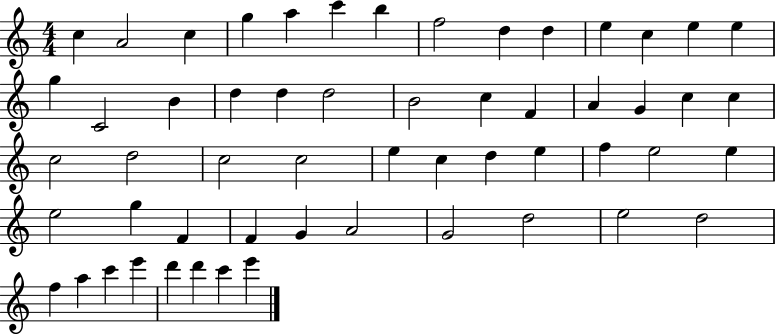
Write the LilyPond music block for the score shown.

{
  \clef treble
  \numericTimeSignature
  \time 4/4
  \key c \major
  c''4 a'2 c''4 | g''4 a''4 c'''4 b''4 | f''2 d''4 d''4 | e''4 c''4 e''4 e''4 | \break g''4 c'2 b'4 | d''4 d''4 d''2 | b'2 c''4 f'4 | a'4 g'4 c''4 c''4 | \break c''2 d''2 | c''2 c''2 | e''4 c''4 d''4 e''4 | f''4 e''2 e''4 | \break e''2 g''4 f'4 | f'4 g'4 a'2 | g'2 d''2 | e''2 d''2 | \break f''4 a''4 c'''4 e'''4 | d'''4 d'''4 c'''4 e'''4 | \bar "|."
}